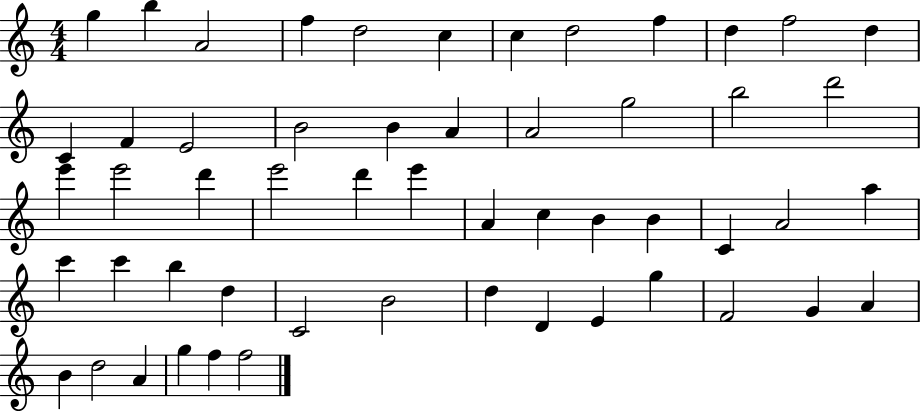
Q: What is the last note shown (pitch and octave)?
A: F5